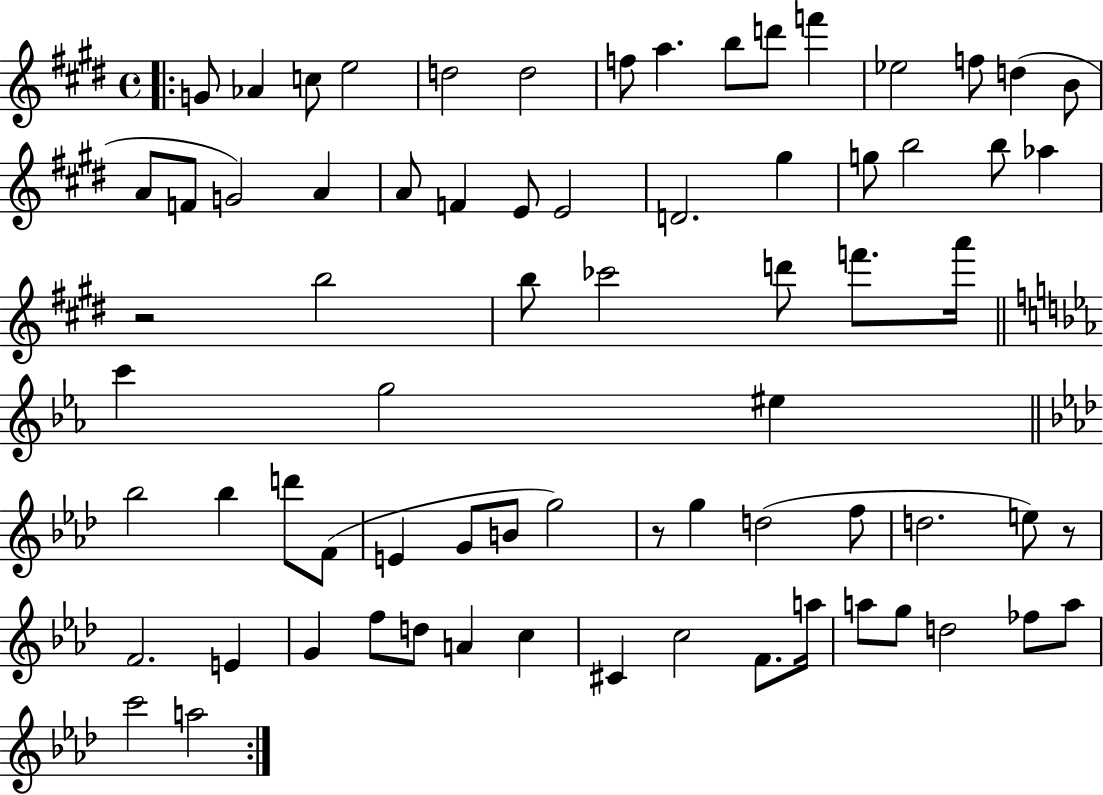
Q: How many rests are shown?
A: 3